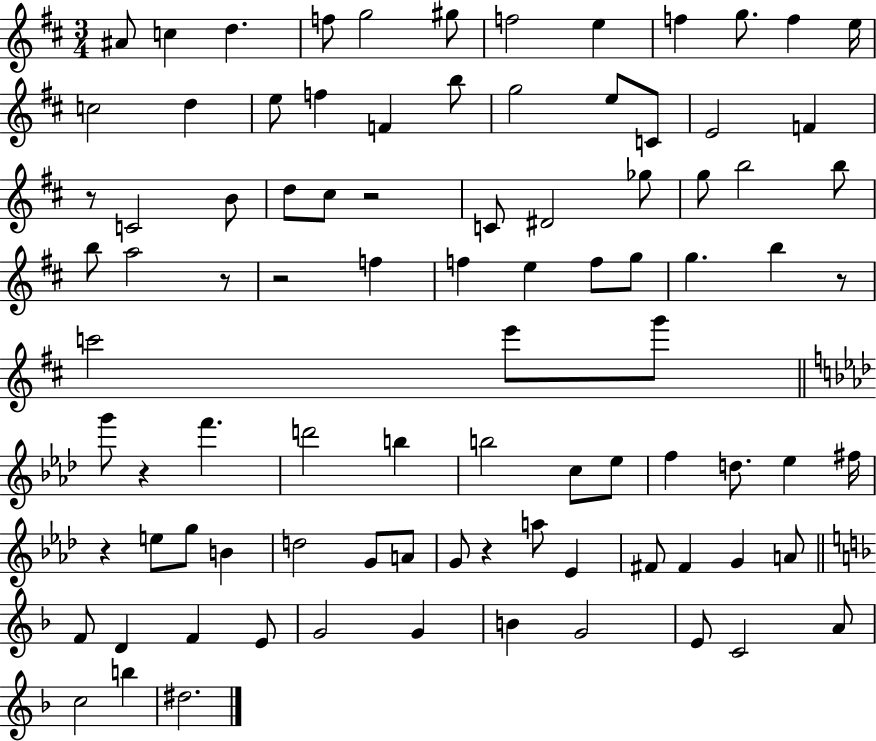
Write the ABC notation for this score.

X:1
T:
M:3/4
L:1/8
K:D
^A =c2 d3 | =f g4 ^g | =f4 e2 | =f2 g3/2 =f2 e/2 |
=c4 d2 | e =f2 =F2 b | g4 e =C | E4 =F2 |
z =C4 B | d c z4 | =C ^D4 _g | g b4 b |
b a4 z | z4 =f2 | =f2 e2 =f g | g3 b2 z |
=c'4 e' g' ||
K:Fm
g' z2 f'3 | =d'4 =b2 | =b4 c e | f2 =d3/2 e2 ^f/2 |
z2 =e g =B2 | =d4 G =A | G z2 =a E2 | ^F ^F2 G2 =A ||
K:F
F D2 F2 E | G4 G2 | =B2 G4 | E C4 A |
c4 =b2 | ^d6 |]